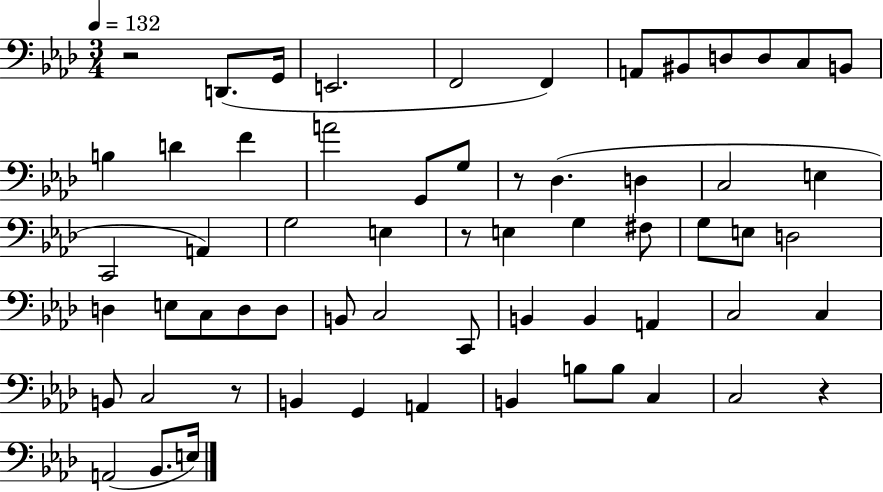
{
  \clef bass
  \numericTimeSignature
  \time 3/4
  \key aes \major
  \tempo 4 = 132
  r2 d,8.( g,16 | e,2. | f,2 f,4) | a,8 bis,8 d8 d8 c8 b,8 | \break b4 d'4 f'4 | a'2 g,8 g8 | r8 des4.( d4 | c2 e4 | \break c,2 a,4) | g2 e4 | r8 e4 g4 fis8 | g8 e8 d2 | \break d4 e8 c8 d8 d8 | b,8 c2 c,8 | b,4 b,4 a,4 | c2 c4 | \break b,8 c2 r8 | b,4 g,4 a,4 | b,4 b8 b8 c4 | c2 r4 | \break a,2( bes,8. e16) | \bar "|."
}